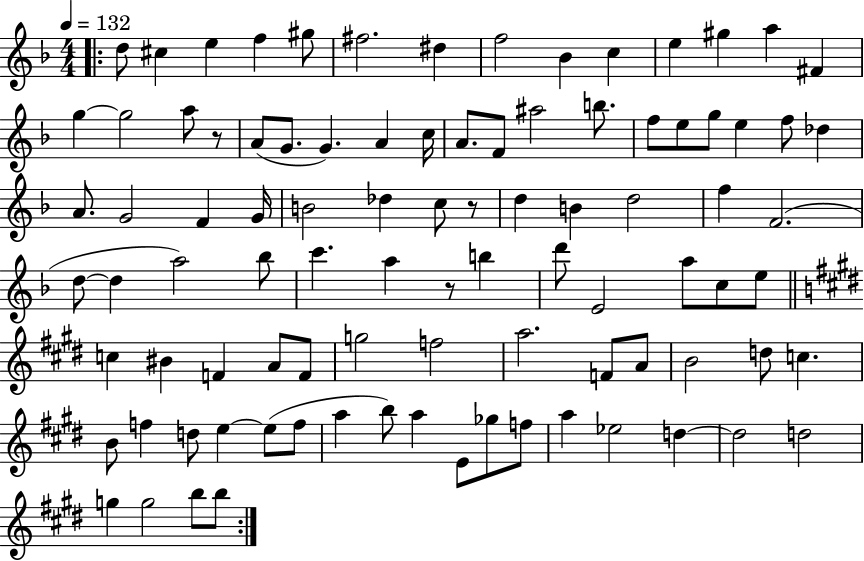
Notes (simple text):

D5/e C#5/q E5/q F5/q G#5/e F#5/h. D#5/q F5/h Bb4/q C5/q E5/q G#5/q A5/q F#4/q G5/q G5/h A5/e R/e A4/e G4/e. G4/q. A4/q C5/s A4/e. F4/e A#5/h B5/e. F5/e E5/e G5/e E5/q F5/e Db5/q A4/e. G4/h F4/q G4/s B4/h Db5/q C5/e R/e D5/q B4/q D5/h F5/q F4/h. D5/e D5/q A5/h Bb5/e C6/q. A5/q R/e B5/q D6/e E4/h A5/e C5/e E5/e C5/q B#4/q F4/q A4/e F4/e G5/h F5/h A5/h. F4/e A4/e B4/h D5/e C5/q. B4/e F5/q D5/e E5/q E5/e F5/e A5/q B5/e A5/q E4/e Gb5/e F5/e A5/q Eb5/h D5/q D5/h D5/h G5/q G5/h B5/e B5/e